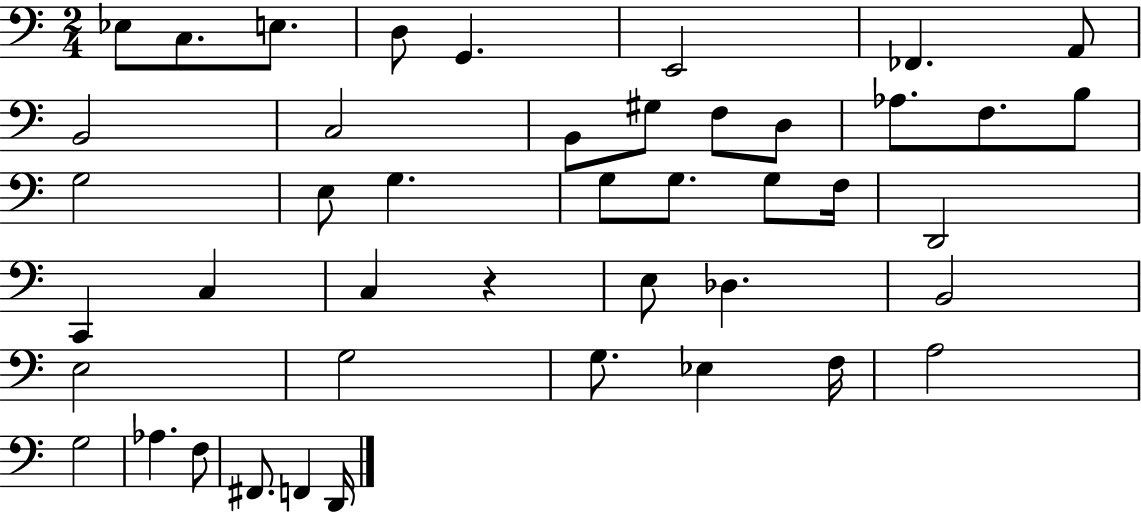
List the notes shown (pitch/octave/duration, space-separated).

Eb3/e C3/e. E3/e. D3/e G2/q. E2/h Fb2/q. A2/e B2/h C3/h B2/e G#3/e F3/e D3/e Ab3/e. F3/e. B3/e G3/h E3/e G3/q. G3/e G3/e. G3/e F3/s D2/h C2/q C3/q C3/q R/q E3/e Db3/q. B2/h E3/h G3/h G3/e. Eb3/q F3/s A3/h G3/h Ab3/q. F3/e F#2/e. F2/q D2/s